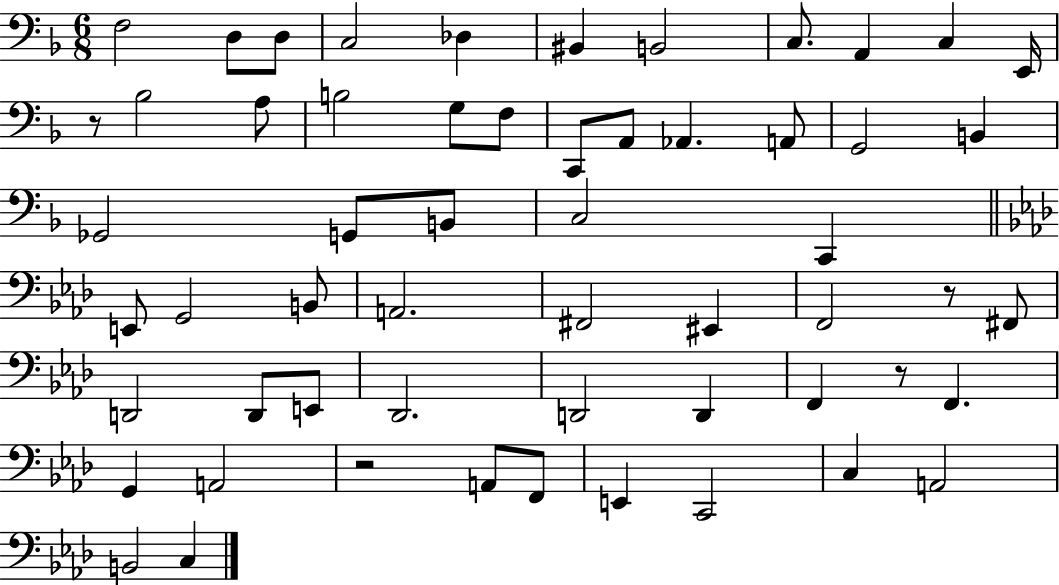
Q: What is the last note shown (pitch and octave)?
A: C3